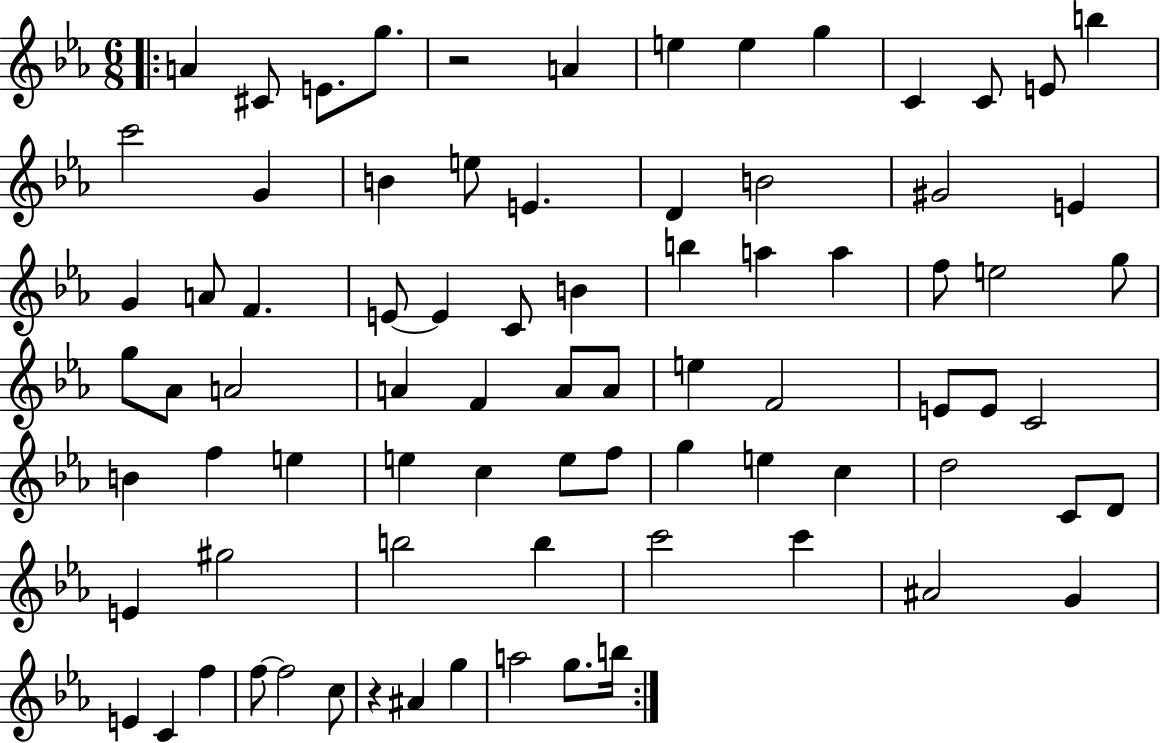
A4/q C#4/e E4/e. G5/e. R/h A4/q E5/q E5/q G5/q C4/q C4/e E4/e B5/q C6/h G4/q B4/q E5/e E4/q. D4/q B4/h G#4/h E4/q G4/q A4/e F4/q. E4/e E4/q C4/e B4/q B5/q A5/q A5/q F5/e E5/h G5/e G5/e Ab4/e A4/h A4/q F4/q A4/e A4/e E5/q F4/h E4/e E4/e C4/h B4/q F5/q E5/q E5/q C5/q E5/e F5/e G5/q E5/q C5/q D5/h C4/e D4/e E4/q G#5/h B5/h B5/q C6/h C6/q A#4/h G4/q E4/q C4/q F5/q F5/e F5/h C5/e R/q A#4/q G5/q A5/h G5/e. B5/s